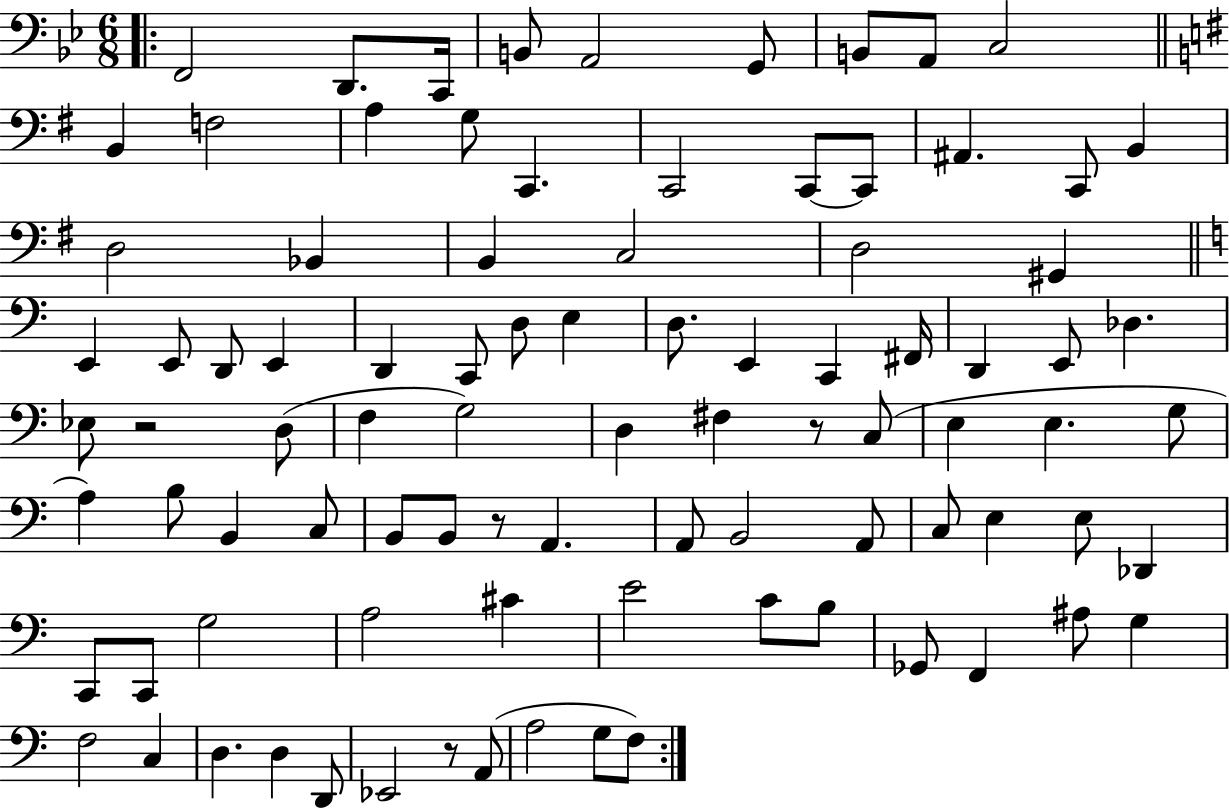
{
  \clef bass
  \numericTimeSignature
  \time 6/8
  \key bes \major
  \repeat volta 2 { \bar ".|:" f,2 d,8. c,16 | b,8 a,2 g,8 | b,8 a,8 c2 | \bar "||" \break \key g \major b,4 f2 | a4 g8 c,4. | c,2 c,8~ c,8 | ais,4. c,8 b,4 | \break d2 bes,4 | b,4 c2 | d2 gis,4 | \bar "||" \break \key a \minor e,4 e,8 d,8 e,4 | d,4 c,8 d8 e4 | d8. e,4 c,4 fis,16 | d,4 e,8 des4. | \break ees8 r2 d8( | f4 g2) | d4 fis4 r8 c8( | e4 e4. g8 | \break a4) b8 b,4 c8 | b,8 b,8 r8 a,4. | a,8 b,2 a,8 | c8 e4 e8 des,4 | \break c,8 c,8 g2 | a2 cis'4 | e'2 c'8 b8 | ges,8 f,4 ais8 g4 | \break f2 c4 | d4. d4 d,8 | ees,2 r8 a,8( | a2 g8 f8) | \break }
}